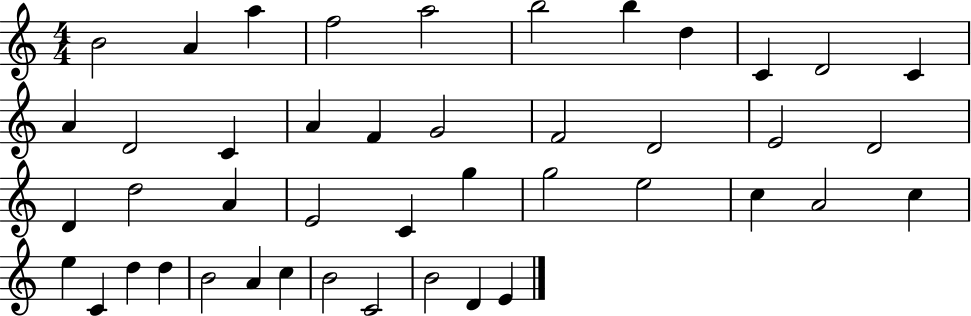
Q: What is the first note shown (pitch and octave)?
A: B4